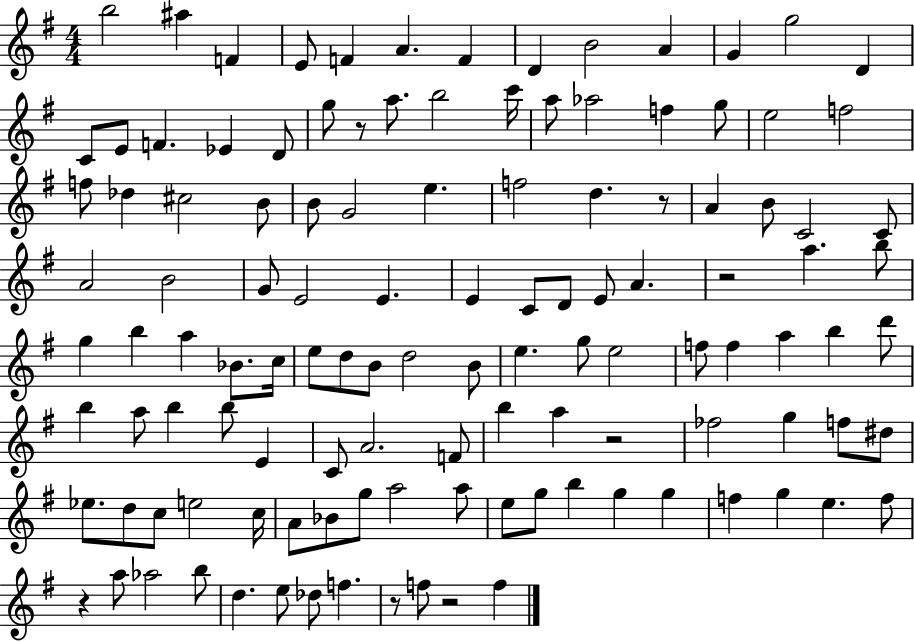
X:1
T:
M:4/4
L:1/8
K:G
b4 ^a2 =F2 | E =F2 A3 =F2 | D2 B4 A2 | G2 g4 D2 |
C E =F3 _E2 D | g z a3/2 b4 c'/2 | a _a4 =f2 g | e4 =f4 |
=f _d2 ^c4 B | B G4 e3 | =f4 d3 z | A2 B C4 C |
A4 B4 | G E4 E3 | E2 C D E A3 | z4 a3 b |
g2 b2 a2 _B3/2 c/2 | e d B d4 B | e3 g e4 | =f =f2 a2 b2 d' |
b2 a b2 b E2 | C A6 =F | b2 a2 z4 | _f4 g2 =f ^d |
_e3/2 d c =e4 c/2 | A _B g a4 a | e g b2 g2 g2 | =f2 g2 e3 =f |
z2 a _a4 b | d3 e _d =f3 | z =f z4 =f2 |]